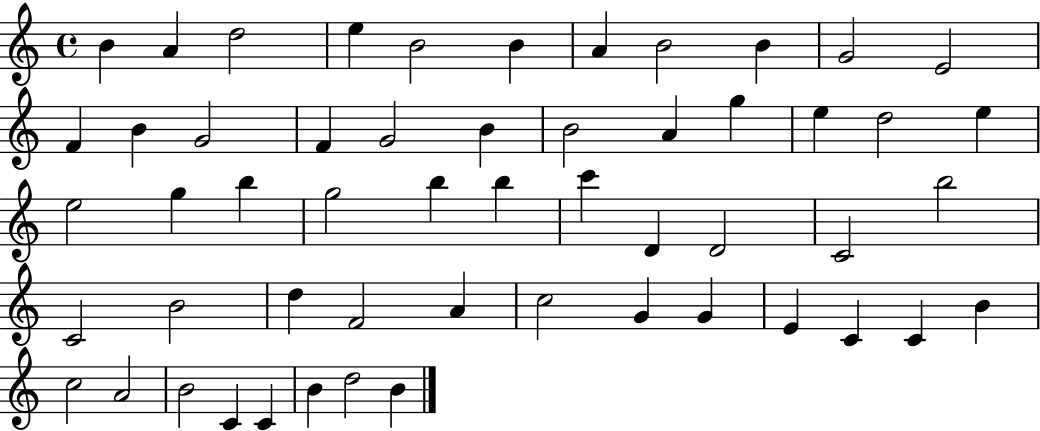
B4/q A4/q D5/h E5/q B4/h B4/q A4/q B4/h B4/q G4/h E4/h F4/q B4/q G4/h F4/q G4/h B4/q B4/h A4/q G5/q E5/q D5/h E5/q E5/h G5/q B5/q G5/h B5/q B5/q C6/q D4/q D4/h C4/h B5/h C4/h B4/h D5/q F4/h A4/q C5/h G4/q G4/q E4/q C4/q C4/q B4/q C5/h A4/h B4/h C4/q C4/q B4/q D5/h B4/q